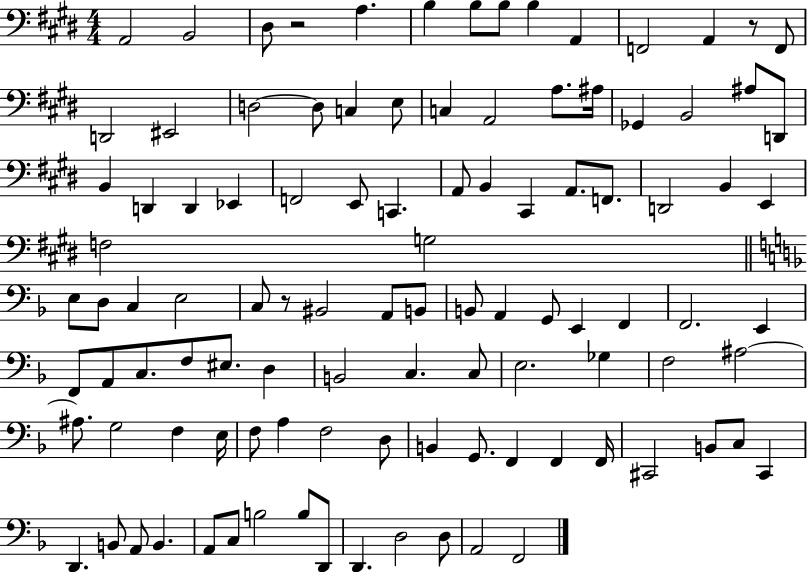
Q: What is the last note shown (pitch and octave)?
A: F2